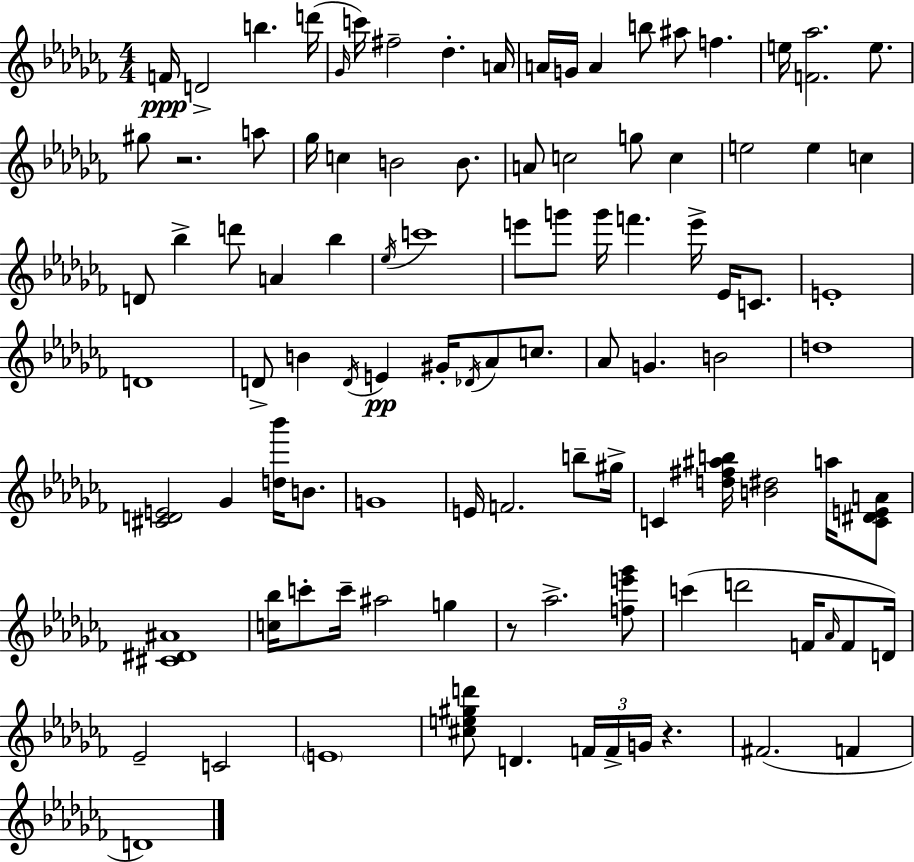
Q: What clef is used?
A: treble